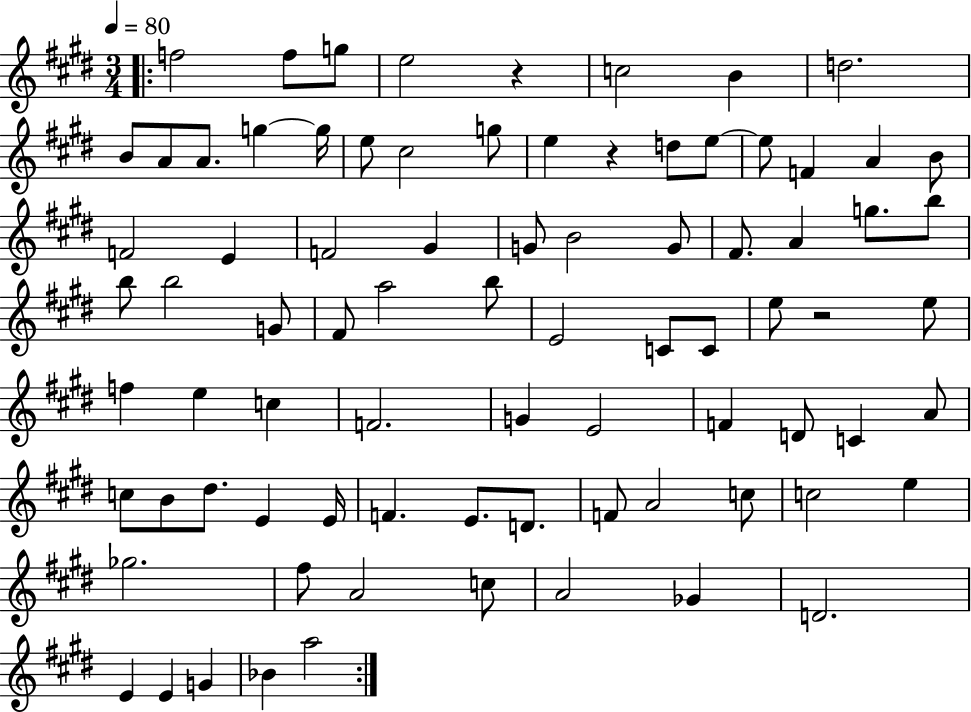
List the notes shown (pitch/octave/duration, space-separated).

F5/h F5/e G5/e E5/h R/q C5/h B4/q D5/h. B4/e A4/e A4/e. G5/q G5/s E5/e C#5/h G5/e E5/q R/q D5/e E5/e E5/e F4/q A4/q B4/e F4/h E4/q F4/h G#4/q G4/e B4/h G4/e F#4/e. A4/q G5/e. B5/e B5/e B5/h G4/e F#4/e A5/h B5/e E4/h C4/e C4/e E5/e R/h E5/e F5/q E5/q C5/q F4/h. G4/q E4/h F4/q D4/e C4/q A4/e C5/e B4/e D#5/e. E4/q E4/s F4/q. E4/e. D4/e. F4/e A4/h C5/e C5/h E5/q Gb5/h. F#5/e A4/h C5/e A4/h Gb4/q D4/h. E4/q E4/q G4/q Bb4/q A5/h